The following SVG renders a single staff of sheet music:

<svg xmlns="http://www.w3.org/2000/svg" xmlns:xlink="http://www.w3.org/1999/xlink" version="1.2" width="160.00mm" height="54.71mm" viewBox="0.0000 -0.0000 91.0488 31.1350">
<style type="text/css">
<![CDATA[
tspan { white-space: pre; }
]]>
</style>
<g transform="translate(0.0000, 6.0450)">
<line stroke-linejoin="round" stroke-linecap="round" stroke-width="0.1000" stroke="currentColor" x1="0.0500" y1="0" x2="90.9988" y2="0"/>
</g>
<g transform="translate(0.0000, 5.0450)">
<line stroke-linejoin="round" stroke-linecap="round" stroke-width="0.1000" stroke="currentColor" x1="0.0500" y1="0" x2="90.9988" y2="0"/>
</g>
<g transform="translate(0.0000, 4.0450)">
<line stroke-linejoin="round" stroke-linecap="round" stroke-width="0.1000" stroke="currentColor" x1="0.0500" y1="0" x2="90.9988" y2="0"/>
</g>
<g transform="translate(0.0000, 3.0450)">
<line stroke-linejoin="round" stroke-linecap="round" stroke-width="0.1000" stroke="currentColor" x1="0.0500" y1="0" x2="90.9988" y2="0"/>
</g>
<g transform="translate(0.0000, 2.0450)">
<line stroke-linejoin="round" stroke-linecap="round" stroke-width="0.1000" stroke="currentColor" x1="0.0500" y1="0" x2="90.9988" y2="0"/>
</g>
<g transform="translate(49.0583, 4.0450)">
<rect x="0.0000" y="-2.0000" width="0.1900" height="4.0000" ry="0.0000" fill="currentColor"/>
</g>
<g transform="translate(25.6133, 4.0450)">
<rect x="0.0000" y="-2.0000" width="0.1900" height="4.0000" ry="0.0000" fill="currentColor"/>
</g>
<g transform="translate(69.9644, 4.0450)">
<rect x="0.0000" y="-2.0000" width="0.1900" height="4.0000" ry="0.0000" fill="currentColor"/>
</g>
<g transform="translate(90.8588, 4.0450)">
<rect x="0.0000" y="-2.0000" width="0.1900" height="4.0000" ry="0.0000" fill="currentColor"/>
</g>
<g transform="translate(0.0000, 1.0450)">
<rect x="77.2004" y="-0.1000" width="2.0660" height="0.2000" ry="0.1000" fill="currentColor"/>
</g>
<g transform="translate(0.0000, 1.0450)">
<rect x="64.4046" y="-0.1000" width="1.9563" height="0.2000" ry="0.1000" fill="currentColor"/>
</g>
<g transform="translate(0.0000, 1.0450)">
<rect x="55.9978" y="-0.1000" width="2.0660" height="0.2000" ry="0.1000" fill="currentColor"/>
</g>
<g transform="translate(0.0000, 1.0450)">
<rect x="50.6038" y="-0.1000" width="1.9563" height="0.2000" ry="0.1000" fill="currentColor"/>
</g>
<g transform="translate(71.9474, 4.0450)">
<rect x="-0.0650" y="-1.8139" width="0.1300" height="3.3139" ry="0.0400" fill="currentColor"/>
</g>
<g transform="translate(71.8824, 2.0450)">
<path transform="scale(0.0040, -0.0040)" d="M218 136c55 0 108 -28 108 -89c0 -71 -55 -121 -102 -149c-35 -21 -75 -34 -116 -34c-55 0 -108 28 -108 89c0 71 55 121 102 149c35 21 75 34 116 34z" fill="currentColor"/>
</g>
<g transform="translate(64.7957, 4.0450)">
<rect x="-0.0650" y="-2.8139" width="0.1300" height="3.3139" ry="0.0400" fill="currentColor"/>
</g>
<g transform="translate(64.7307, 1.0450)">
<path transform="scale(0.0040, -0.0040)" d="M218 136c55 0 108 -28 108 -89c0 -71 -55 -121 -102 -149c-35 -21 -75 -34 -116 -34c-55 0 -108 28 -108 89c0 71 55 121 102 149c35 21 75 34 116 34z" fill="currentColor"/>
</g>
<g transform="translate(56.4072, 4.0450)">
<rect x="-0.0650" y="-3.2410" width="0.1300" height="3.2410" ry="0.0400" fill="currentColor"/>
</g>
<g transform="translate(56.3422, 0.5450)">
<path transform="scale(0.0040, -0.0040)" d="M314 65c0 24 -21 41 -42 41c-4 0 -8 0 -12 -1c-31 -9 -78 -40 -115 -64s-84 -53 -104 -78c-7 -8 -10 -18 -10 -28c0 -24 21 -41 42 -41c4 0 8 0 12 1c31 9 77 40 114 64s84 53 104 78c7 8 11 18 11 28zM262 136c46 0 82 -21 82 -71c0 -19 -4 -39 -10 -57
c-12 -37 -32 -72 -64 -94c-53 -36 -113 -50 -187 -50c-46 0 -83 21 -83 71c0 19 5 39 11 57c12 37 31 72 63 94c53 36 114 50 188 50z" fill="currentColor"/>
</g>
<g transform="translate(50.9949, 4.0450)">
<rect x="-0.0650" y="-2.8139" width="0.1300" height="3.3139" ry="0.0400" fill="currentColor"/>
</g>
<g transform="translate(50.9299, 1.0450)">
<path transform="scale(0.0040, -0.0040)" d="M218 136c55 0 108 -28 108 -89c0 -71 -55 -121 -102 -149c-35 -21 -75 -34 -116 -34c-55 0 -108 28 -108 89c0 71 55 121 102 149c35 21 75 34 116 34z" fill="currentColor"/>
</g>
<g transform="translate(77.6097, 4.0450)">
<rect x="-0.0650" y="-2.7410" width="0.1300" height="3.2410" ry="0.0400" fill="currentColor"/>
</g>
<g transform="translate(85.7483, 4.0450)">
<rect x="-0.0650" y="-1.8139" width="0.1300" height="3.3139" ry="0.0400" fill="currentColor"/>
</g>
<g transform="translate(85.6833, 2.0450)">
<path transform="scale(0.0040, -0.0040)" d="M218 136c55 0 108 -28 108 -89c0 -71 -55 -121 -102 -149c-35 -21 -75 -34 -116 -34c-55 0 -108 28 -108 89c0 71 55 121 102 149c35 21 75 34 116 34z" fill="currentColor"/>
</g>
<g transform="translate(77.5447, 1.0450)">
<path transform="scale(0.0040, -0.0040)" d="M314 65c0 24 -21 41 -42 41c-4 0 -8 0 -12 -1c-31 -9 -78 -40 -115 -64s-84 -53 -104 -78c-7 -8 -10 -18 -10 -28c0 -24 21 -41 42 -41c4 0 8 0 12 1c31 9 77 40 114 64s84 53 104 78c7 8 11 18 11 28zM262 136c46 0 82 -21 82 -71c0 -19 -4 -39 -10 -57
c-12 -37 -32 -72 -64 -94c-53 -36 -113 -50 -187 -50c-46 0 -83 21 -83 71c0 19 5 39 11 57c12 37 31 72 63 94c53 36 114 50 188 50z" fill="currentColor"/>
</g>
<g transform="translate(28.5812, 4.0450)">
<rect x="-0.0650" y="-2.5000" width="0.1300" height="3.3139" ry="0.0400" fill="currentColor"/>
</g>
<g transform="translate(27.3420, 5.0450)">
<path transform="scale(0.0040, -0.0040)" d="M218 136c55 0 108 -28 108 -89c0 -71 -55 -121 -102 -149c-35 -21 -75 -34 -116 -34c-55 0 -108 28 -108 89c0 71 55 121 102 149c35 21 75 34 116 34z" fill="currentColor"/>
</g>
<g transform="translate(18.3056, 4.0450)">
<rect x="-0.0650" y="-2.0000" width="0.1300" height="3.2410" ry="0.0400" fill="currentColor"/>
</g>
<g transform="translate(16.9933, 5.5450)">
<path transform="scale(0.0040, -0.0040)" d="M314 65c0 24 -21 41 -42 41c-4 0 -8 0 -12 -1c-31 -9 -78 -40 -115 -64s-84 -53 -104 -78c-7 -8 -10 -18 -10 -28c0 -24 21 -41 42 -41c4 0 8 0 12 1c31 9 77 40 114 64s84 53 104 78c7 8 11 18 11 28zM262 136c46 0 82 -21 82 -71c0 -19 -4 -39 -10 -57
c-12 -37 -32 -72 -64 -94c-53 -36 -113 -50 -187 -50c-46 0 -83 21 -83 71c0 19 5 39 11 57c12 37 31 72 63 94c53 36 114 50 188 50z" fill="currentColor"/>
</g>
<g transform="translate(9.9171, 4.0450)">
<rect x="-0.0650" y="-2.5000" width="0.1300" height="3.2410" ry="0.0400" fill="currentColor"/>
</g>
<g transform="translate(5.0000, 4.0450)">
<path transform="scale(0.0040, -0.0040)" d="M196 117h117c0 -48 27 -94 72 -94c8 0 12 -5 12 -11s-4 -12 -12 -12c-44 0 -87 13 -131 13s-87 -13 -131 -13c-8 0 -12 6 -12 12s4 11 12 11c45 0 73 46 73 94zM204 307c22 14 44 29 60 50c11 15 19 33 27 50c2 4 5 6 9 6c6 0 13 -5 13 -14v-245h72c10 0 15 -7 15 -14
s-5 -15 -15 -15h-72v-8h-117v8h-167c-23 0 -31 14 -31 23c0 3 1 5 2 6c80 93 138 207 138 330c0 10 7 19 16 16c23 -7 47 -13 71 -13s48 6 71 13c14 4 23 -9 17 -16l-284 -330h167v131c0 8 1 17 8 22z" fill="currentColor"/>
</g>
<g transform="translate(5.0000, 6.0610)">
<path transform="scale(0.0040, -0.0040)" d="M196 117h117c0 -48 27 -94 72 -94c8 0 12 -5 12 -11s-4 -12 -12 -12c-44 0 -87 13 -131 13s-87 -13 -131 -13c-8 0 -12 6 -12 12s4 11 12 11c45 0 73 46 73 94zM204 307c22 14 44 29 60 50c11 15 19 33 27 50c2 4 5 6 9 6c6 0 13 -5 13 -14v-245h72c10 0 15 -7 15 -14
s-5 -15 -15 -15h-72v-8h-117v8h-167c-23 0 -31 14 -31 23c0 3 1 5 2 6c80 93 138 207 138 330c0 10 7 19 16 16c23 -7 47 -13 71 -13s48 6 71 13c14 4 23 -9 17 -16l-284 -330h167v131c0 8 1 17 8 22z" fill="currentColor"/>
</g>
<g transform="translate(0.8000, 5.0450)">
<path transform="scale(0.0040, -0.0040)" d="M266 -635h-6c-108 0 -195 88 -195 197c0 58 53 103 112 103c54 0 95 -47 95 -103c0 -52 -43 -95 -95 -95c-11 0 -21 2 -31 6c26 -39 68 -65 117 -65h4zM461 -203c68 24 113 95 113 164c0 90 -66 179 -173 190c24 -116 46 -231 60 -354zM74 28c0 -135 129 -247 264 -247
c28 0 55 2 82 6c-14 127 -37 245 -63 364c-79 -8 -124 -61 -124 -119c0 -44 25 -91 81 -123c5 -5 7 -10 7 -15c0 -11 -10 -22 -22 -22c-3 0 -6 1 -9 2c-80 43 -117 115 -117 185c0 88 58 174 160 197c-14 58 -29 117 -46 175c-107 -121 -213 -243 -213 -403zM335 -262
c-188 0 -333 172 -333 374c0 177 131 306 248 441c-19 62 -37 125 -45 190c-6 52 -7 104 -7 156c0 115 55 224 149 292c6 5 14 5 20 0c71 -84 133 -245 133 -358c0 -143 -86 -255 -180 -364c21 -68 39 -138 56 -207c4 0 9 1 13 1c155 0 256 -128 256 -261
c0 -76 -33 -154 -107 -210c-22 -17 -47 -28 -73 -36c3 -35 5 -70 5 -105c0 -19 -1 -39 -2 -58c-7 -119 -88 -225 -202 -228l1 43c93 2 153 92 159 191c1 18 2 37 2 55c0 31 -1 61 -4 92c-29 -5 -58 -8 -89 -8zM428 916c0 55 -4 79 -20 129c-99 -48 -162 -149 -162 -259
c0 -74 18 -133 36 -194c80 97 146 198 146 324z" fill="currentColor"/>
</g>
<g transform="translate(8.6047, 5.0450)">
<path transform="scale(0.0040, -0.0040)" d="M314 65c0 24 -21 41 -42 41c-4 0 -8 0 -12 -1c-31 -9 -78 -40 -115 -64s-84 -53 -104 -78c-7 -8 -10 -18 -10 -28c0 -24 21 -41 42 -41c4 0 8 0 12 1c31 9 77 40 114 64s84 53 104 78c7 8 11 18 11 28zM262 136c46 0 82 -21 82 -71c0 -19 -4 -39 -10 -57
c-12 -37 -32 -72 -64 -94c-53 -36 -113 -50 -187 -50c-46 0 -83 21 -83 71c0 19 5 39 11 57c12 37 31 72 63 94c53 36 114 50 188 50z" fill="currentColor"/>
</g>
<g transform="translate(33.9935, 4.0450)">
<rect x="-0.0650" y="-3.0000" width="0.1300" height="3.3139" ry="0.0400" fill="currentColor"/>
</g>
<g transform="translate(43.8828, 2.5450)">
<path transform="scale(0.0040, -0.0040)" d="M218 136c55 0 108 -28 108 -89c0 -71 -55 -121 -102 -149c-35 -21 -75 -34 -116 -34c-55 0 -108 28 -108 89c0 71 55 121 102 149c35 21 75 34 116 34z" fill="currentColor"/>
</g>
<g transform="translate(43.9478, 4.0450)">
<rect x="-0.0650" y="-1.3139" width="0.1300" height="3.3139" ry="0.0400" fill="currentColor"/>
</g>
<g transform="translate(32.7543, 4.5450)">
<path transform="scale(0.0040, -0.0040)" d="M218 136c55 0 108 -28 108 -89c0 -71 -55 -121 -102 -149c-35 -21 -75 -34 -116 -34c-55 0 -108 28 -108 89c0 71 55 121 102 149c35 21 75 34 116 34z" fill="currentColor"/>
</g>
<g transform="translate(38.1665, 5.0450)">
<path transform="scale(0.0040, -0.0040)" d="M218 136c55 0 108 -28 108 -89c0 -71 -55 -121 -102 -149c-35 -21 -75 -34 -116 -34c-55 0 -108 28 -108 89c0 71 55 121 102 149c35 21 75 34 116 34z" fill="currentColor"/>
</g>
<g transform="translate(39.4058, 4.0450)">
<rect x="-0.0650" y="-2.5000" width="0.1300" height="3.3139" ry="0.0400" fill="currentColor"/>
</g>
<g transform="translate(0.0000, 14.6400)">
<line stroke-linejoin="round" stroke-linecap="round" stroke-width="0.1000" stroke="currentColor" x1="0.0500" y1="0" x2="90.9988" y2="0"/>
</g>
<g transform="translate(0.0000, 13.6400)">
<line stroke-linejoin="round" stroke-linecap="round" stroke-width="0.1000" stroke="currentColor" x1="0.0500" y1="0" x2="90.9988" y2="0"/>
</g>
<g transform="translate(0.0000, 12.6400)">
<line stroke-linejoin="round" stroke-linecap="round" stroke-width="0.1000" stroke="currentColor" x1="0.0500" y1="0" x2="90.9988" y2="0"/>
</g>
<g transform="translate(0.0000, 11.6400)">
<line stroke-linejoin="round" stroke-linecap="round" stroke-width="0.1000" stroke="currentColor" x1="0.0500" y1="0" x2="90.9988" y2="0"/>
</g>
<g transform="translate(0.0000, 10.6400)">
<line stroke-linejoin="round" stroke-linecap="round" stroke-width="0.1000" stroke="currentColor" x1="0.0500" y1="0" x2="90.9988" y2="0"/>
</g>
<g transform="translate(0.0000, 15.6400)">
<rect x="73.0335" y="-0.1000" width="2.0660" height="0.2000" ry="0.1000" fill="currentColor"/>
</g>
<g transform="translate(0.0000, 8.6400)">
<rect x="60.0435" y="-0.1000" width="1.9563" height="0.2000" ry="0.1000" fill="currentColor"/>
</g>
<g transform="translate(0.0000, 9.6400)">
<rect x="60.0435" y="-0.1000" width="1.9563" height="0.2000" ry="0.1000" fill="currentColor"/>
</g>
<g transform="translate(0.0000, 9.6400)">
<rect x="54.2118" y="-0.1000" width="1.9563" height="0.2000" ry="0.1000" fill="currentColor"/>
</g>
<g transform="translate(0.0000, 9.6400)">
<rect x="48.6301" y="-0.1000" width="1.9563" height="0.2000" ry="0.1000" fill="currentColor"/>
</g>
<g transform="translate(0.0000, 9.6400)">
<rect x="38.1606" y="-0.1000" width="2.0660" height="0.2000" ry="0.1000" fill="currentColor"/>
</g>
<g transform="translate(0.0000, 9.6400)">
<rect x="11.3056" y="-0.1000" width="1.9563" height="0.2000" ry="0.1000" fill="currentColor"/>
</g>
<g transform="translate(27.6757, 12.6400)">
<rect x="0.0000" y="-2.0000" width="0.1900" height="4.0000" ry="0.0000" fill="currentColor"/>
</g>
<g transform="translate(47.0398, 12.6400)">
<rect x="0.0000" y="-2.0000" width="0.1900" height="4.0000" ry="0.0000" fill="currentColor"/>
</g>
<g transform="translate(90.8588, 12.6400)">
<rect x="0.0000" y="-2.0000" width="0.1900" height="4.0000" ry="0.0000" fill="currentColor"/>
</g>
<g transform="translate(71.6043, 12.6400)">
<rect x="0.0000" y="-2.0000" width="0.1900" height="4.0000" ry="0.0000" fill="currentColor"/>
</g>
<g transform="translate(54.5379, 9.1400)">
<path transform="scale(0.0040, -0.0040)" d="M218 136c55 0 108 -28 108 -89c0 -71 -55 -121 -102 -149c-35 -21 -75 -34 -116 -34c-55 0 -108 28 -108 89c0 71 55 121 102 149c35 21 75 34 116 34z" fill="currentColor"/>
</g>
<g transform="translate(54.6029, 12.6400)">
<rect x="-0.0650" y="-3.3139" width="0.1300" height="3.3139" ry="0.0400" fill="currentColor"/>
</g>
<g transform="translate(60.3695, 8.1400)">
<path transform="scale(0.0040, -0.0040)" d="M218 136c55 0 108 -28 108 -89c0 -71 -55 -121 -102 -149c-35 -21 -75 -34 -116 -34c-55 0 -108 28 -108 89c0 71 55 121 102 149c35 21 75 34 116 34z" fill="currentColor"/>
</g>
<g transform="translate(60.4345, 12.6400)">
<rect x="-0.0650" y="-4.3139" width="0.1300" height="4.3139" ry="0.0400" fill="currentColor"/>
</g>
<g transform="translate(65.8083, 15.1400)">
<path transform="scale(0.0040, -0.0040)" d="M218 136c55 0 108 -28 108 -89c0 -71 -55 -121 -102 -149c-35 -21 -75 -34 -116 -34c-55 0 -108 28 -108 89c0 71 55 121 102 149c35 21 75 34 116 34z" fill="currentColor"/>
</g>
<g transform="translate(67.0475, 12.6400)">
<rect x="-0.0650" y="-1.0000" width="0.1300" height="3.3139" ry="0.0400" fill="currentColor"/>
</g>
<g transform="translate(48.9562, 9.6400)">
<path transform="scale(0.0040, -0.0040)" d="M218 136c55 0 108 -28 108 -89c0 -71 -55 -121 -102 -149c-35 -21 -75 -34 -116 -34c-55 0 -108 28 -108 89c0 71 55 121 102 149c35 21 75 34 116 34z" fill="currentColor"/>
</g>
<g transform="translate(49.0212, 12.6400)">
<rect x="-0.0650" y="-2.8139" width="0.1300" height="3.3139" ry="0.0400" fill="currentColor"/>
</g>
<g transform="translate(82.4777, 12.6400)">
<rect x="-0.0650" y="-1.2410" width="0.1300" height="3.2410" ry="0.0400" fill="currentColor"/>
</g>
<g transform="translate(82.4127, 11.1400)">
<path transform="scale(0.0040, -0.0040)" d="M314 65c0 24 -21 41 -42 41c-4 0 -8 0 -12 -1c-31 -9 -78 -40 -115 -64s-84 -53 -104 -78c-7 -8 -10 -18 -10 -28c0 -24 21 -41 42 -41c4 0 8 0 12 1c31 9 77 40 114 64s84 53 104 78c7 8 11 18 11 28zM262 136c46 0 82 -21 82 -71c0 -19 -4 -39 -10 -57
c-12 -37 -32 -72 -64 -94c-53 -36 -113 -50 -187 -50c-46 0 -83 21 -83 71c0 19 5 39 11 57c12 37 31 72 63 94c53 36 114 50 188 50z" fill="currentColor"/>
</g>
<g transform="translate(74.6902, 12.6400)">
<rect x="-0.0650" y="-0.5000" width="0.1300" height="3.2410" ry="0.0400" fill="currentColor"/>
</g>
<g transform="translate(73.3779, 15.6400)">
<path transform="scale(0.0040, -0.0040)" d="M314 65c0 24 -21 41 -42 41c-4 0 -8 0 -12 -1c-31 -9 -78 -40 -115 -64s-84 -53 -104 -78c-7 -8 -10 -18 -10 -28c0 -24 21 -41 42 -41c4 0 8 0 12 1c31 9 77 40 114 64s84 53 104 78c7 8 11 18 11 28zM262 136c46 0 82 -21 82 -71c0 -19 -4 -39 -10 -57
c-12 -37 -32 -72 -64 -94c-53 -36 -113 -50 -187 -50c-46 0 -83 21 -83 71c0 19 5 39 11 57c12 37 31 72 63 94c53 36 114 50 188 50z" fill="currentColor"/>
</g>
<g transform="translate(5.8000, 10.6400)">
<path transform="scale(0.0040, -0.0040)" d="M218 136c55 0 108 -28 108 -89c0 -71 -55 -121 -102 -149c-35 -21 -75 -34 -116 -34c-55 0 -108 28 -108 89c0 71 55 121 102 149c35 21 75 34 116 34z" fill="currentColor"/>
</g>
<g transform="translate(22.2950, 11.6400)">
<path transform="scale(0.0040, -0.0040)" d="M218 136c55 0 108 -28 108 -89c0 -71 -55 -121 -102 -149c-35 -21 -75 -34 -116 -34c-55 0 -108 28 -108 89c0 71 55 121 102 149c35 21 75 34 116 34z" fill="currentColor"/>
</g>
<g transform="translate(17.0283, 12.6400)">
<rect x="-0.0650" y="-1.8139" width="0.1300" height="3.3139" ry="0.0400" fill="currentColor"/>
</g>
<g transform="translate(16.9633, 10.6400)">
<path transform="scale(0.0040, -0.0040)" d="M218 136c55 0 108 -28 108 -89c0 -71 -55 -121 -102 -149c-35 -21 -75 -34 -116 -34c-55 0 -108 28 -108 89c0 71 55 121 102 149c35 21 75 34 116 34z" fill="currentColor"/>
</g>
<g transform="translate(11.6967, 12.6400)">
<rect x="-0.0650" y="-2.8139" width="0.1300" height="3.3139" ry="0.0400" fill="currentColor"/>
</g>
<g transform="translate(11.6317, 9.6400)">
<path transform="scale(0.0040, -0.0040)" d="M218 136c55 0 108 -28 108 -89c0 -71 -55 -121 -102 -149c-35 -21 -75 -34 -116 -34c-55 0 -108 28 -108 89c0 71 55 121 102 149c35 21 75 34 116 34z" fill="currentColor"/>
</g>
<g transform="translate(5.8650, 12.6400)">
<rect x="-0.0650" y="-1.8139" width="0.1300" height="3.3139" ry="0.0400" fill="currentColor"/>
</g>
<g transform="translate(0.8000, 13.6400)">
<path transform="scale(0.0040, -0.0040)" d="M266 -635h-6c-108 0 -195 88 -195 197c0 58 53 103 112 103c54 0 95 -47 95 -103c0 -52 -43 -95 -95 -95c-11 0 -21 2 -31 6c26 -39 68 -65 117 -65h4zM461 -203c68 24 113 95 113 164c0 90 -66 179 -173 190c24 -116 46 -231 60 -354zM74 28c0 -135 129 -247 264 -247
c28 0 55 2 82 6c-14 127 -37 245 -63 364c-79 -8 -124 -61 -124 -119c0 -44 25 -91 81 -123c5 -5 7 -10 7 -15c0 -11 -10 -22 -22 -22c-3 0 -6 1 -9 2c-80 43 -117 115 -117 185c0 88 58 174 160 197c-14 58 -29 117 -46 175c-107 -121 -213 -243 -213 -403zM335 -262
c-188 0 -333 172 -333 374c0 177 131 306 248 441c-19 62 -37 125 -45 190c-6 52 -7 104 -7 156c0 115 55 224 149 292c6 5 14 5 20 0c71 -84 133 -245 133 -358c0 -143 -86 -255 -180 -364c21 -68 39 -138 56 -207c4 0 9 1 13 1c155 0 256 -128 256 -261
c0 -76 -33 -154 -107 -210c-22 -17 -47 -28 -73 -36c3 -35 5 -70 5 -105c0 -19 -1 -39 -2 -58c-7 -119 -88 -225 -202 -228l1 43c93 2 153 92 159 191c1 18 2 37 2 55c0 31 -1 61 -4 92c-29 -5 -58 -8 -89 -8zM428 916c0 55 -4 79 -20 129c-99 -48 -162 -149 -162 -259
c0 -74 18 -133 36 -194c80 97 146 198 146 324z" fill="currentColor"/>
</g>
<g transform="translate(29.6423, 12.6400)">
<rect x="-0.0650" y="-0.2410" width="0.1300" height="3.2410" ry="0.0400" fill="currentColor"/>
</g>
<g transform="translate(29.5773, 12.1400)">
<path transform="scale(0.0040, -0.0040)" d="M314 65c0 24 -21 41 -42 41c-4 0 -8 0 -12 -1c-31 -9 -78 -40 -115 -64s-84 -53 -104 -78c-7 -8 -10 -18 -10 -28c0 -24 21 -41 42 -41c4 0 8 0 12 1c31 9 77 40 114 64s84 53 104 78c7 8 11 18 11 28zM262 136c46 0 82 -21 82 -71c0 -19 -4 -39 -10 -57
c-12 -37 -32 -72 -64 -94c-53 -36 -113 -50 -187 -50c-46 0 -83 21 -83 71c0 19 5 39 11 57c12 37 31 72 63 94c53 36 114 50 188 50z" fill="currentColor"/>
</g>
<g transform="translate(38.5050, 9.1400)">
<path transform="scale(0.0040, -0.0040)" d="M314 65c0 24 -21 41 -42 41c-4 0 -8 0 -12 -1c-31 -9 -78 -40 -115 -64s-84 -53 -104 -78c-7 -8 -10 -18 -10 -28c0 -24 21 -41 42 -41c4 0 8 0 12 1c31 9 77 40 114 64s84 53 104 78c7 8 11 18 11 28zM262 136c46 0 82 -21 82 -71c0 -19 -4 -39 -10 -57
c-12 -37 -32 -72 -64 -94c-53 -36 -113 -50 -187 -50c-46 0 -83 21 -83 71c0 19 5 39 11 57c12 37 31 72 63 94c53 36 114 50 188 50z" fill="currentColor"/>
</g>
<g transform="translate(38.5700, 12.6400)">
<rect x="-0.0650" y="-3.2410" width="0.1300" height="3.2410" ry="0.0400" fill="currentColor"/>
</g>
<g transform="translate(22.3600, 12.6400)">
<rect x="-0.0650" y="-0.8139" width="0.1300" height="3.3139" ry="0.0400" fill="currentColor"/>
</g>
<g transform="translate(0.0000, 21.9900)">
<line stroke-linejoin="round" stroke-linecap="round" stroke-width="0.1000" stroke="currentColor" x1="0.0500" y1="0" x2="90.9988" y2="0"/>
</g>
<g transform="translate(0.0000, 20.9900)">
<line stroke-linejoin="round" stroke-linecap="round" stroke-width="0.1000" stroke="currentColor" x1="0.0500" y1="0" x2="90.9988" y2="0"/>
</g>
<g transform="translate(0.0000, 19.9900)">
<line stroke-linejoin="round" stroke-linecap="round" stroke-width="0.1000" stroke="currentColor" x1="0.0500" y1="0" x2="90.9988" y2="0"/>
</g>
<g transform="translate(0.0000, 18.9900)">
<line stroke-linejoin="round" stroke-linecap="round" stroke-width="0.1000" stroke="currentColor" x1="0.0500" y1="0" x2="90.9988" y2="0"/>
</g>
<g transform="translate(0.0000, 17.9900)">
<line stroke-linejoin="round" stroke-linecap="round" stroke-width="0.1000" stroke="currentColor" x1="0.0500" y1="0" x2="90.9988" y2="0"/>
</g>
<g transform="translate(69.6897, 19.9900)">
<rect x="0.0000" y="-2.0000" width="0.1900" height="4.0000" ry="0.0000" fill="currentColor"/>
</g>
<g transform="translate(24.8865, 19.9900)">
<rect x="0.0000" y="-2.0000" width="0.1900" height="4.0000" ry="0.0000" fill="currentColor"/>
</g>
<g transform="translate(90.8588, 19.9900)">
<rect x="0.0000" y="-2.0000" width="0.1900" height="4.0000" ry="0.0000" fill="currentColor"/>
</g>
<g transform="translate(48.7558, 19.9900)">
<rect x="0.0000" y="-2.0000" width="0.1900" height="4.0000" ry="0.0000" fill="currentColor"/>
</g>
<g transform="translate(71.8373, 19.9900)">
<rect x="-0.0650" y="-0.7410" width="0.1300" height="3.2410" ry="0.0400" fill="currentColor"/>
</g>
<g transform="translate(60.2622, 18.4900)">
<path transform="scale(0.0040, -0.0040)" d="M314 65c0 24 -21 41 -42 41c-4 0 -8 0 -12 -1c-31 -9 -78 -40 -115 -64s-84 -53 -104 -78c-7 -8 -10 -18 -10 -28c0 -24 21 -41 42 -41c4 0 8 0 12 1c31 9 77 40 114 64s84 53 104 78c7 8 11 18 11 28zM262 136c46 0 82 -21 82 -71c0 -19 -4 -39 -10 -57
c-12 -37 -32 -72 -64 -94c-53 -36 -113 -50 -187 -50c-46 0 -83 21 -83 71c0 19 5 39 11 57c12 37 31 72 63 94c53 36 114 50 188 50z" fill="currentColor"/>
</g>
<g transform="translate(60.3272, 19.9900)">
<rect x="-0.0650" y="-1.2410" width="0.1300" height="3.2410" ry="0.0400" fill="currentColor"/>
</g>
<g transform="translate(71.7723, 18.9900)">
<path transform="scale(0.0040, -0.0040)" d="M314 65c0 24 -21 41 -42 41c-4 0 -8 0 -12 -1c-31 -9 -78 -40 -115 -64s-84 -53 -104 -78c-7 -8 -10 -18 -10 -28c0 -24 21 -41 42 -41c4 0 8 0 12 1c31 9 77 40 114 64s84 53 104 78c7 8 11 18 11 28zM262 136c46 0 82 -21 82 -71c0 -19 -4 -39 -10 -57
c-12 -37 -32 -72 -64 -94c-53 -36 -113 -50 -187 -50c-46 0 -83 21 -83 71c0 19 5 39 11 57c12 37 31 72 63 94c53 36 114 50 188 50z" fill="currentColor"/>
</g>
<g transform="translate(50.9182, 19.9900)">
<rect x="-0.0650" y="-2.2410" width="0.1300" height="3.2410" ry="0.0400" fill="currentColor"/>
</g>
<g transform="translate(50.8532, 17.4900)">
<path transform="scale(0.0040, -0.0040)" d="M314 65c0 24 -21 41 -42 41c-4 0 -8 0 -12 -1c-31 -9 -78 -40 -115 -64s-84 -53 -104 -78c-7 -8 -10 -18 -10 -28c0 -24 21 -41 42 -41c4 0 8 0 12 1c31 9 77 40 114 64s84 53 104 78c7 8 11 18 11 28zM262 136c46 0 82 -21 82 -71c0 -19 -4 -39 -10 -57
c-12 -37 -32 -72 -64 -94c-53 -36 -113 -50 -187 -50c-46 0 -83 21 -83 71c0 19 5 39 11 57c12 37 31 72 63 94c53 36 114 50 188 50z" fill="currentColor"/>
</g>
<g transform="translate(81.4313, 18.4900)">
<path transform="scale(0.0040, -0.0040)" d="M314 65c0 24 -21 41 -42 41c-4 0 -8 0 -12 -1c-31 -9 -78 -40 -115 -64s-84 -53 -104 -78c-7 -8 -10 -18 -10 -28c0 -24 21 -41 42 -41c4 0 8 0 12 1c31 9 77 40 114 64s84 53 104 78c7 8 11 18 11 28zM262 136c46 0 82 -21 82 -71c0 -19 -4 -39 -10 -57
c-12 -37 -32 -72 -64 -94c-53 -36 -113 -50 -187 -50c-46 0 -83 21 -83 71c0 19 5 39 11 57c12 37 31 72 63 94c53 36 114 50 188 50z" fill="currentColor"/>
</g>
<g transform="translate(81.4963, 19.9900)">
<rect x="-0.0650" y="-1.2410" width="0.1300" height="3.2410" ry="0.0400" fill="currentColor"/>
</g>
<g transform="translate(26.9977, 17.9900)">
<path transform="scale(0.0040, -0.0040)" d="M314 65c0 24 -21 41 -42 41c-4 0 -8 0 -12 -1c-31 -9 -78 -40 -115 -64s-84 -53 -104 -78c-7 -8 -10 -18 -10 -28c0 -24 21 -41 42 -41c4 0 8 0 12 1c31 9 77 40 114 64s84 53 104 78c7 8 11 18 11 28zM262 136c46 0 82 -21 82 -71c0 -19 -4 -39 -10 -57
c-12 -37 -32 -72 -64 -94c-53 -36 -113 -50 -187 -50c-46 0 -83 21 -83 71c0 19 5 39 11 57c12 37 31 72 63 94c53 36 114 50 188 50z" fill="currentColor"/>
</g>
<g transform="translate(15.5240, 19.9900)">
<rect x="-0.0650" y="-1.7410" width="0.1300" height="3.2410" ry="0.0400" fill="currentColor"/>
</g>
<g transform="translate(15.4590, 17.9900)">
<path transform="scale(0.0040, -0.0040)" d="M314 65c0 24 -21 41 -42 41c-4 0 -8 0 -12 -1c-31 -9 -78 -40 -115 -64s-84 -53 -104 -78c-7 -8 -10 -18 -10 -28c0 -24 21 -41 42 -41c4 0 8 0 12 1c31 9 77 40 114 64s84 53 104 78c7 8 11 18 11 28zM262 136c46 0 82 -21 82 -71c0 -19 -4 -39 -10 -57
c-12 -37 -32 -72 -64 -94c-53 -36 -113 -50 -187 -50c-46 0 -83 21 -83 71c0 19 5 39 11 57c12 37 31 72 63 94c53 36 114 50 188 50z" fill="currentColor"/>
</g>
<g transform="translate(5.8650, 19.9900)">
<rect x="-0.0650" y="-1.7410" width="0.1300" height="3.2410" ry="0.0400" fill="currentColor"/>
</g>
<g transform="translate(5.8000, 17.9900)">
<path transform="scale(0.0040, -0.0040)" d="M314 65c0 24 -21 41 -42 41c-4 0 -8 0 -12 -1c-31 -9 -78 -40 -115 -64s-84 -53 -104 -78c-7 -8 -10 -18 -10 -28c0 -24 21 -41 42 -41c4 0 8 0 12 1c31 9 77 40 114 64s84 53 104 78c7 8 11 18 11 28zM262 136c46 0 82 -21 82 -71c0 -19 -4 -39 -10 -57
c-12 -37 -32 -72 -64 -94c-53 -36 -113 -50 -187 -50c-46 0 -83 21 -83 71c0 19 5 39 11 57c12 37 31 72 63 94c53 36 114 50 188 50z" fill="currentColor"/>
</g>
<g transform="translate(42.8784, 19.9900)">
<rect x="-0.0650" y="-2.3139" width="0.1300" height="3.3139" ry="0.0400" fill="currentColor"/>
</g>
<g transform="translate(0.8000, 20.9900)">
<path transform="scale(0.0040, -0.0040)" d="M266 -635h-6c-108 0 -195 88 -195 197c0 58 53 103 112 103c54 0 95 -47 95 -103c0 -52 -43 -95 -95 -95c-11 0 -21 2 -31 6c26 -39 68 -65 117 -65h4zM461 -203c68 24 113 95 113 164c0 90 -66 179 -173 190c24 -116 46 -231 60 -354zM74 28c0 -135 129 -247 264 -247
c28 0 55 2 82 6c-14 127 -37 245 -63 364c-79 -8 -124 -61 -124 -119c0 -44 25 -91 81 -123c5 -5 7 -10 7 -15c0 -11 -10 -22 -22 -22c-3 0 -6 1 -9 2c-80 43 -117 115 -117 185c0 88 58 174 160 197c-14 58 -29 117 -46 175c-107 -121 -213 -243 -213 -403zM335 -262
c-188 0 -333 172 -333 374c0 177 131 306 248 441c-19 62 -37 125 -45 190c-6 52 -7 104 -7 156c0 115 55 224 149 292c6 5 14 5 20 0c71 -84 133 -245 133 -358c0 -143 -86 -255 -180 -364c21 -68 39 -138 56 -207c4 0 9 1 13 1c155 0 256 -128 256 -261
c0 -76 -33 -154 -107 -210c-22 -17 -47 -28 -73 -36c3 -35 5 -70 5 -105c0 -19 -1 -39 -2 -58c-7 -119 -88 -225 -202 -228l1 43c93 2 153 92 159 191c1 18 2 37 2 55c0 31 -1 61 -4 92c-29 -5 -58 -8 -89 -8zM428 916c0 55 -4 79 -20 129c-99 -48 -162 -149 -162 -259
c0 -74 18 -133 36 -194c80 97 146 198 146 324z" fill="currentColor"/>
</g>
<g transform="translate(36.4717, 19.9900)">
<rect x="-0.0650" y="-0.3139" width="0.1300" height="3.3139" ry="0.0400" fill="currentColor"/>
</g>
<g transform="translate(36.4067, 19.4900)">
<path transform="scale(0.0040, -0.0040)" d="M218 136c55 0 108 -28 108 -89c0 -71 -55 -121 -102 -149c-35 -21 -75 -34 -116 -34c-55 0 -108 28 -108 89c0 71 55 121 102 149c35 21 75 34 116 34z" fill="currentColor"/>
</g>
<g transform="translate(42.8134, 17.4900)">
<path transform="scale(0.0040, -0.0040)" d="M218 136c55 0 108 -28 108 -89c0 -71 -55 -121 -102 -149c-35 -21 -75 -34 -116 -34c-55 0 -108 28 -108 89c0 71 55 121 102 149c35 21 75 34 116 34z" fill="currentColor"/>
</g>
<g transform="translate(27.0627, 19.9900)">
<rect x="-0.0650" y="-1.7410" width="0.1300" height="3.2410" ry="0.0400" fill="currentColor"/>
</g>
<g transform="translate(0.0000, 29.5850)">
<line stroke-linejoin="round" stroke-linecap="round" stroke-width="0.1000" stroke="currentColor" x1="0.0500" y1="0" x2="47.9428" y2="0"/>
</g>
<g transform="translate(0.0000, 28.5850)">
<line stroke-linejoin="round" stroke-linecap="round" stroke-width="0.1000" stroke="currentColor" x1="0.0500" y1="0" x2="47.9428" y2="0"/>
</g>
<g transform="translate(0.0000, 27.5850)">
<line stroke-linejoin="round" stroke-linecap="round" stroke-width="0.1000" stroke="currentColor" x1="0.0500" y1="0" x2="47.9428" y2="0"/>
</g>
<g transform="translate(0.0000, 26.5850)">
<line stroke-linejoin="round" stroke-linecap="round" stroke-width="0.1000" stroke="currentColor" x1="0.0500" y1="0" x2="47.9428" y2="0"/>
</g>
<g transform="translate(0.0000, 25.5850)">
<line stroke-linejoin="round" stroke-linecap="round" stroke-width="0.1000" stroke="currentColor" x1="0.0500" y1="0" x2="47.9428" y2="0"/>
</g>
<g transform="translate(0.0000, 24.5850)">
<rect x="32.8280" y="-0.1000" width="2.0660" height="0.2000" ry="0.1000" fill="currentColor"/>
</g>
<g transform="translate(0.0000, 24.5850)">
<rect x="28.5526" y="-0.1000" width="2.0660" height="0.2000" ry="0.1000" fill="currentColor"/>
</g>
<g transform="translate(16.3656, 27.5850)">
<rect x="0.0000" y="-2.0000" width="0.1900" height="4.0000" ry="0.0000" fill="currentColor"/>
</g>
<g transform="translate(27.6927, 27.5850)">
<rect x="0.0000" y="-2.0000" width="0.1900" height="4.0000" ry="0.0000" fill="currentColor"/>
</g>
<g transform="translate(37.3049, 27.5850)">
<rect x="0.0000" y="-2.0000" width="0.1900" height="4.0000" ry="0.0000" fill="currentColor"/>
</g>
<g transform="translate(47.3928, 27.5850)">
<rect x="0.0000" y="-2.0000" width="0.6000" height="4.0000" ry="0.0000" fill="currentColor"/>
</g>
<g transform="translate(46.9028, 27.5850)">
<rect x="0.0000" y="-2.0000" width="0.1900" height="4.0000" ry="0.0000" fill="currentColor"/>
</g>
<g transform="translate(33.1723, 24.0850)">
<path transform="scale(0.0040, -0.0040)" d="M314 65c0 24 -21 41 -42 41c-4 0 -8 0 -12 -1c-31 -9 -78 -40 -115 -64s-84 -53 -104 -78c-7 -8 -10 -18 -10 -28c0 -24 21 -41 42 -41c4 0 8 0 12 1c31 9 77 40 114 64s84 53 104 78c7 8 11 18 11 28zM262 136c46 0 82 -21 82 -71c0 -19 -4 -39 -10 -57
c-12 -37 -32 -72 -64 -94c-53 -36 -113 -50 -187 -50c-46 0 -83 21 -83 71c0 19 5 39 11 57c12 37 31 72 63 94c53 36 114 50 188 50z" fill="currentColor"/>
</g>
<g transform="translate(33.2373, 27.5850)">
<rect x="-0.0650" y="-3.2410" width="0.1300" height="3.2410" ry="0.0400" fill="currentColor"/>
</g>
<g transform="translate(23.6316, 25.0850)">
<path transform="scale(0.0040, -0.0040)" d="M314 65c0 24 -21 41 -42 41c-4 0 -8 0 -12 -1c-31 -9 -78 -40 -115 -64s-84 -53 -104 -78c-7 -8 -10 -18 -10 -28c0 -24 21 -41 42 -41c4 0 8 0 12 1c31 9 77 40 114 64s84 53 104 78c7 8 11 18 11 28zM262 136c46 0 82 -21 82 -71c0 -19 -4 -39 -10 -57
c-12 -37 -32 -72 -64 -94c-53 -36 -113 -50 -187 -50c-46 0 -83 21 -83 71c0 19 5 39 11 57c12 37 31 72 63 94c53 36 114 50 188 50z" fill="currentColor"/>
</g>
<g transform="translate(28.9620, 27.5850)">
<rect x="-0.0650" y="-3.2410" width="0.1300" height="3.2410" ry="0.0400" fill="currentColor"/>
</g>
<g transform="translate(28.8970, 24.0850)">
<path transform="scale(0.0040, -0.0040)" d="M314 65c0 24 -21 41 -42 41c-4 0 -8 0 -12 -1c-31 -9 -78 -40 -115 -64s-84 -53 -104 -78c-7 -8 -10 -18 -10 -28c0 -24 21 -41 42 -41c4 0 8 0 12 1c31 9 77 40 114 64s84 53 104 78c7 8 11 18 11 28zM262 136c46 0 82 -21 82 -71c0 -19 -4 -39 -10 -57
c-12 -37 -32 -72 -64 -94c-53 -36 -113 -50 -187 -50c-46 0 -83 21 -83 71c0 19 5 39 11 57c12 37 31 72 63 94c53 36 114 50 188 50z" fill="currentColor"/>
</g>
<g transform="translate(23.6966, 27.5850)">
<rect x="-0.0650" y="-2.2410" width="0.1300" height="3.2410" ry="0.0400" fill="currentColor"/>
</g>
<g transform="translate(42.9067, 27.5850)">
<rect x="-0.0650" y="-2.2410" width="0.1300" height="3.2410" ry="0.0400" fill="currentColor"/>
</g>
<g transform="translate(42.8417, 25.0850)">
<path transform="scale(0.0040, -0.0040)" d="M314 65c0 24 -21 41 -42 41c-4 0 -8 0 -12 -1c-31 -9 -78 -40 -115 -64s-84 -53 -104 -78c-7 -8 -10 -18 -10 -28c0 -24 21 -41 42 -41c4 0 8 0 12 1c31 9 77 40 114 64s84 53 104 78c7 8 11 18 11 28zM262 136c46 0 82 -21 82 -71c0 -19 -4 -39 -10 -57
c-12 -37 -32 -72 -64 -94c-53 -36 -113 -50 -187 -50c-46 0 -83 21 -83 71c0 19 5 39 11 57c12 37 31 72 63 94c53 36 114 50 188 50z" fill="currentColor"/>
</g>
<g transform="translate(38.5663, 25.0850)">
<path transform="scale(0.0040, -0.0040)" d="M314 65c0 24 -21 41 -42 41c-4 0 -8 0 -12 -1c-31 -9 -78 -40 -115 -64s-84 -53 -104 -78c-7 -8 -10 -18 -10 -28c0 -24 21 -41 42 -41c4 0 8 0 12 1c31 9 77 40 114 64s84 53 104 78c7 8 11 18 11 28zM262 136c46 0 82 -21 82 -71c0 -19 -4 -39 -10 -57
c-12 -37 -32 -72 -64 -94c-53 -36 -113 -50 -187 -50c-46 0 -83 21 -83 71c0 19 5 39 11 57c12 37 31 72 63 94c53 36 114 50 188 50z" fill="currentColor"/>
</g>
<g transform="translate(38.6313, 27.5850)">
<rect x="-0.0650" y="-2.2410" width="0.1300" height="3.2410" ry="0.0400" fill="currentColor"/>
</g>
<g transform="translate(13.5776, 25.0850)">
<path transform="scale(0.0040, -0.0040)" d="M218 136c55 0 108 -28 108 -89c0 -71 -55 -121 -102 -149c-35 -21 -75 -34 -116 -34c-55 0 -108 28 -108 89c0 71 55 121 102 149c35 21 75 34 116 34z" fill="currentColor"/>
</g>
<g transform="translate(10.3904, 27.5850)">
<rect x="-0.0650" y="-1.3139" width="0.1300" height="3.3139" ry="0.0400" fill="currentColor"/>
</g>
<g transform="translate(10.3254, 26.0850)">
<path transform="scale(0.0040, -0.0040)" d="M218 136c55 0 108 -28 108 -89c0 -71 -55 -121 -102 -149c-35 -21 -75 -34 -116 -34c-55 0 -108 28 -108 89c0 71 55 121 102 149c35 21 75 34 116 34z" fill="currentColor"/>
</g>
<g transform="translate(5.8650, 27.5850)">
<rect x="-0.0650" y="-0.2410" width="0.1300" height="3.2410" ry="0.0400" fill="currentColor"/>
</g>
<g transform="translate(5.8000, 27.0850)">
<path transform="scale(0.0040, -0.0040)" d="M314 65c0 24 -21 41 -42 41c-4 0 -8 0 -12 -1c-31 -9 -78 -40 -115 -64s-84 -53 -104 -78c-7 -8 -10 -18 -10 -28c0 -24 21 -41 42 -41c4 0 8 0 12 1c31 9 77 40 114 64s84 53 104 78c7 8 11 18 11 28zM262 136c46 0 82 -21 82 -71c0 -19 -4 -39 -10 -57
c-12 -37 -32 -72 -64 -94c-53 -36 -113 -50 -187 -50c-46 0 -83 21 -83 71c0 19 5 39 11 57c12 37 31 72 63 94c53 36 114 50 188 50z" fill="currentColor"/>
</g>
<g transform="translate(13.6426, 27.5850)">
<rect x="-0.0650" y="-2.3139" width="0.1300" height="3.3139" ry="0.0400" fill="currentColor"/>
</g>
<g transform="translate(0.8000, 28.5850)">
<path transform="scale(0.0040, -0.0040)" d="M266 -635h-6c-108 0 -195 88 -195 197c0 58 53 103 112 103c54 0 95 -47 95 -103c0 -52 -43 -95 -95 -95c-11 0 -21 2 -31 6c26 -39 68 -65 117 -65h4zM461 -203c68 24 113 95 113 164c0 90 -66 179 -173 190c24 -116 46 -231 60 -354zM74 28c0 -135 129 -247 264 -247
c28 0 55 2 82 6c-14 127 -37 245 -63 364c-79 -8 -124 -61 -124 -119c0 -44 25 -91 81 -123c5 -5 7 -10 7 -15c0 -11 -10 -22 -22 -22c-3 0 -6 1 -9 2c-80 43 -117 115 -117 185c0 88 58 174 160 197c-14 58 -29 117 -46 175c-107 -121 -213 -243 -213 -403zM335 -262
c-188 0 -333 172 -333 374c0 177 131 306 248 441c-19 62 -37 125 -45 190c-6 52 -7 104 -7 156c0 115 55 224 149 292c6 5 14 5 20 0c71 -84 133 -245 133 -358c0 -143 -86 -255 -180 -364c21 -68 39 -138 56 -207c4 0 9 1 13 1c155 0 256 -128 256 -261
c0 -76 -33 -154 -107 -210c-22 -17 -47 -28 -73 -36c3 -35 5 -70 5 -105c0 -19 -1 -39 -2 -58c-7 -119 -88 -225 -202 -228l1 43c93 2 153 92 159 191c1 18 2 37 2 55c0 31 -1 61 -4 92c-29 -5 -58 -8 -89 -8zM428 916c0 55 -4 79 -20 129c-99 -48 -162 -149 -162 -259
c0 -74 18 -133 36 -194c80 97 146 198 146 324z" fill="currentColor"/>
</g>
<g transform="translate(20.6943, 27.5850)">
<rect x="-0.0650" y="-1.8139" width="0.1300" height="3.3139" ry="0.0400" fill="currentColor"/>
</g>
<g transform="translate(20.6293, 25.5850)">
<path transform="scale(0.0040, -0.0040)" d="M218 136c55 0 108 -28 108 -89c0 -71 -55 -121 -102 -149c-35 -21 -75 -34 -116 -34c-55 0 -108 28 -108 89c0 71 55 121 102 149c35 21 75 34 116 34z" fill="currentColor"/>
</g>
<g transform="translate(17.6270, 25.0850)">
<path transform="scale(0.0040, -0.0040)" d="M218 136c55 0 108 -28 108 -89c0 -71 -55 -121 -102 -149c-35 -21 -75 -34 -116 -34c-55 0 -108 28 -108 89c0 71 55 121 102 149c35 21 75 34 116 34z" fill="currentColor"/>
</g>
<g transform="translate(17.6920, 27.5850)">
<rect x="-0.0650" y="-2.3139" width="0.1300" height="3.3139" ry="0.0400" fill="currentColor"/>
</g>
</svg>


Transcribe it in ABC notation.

X:1
T:
M:4/4
L:1/8
K:C
G4 F4 | G2 A2 G2 e2 | a2 b4 a2 | f2 a4 f2 |
f2 a2 f2 d2 | c4 b4 | a2 b2 d'2 D2 | C4 e4 |
f4 f4 | f4 c2 g2 | g4 e4 | d4 e4 |
c4 e2 g2 | g2 f2 g4 | b4 b4 | g4 g4 |]